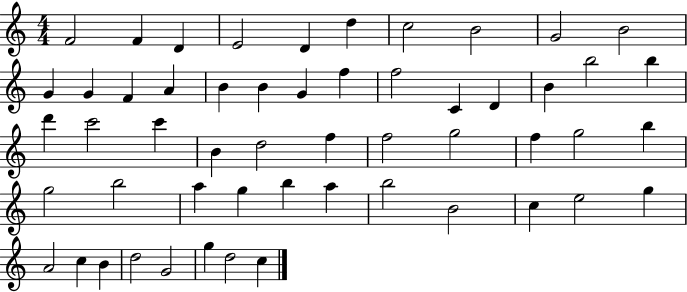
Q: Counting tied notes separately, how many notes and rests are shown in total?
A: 54